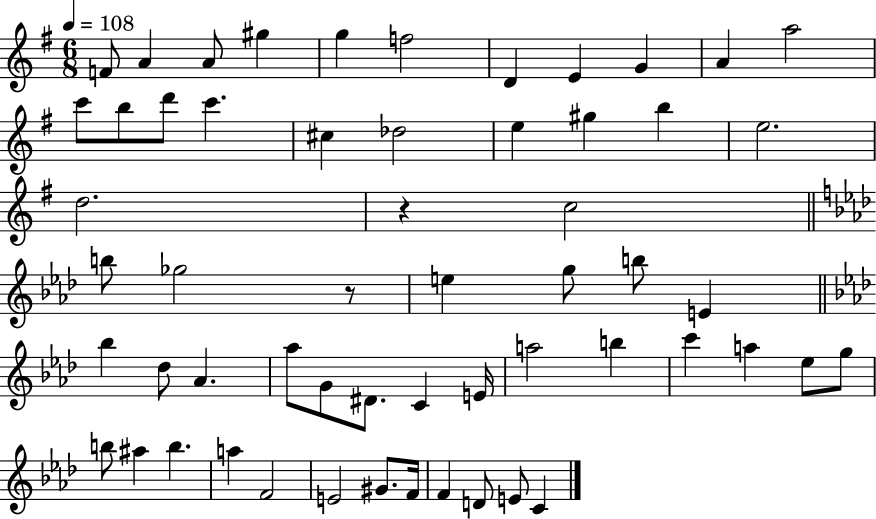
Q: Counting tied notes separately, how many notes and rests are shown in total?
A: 57